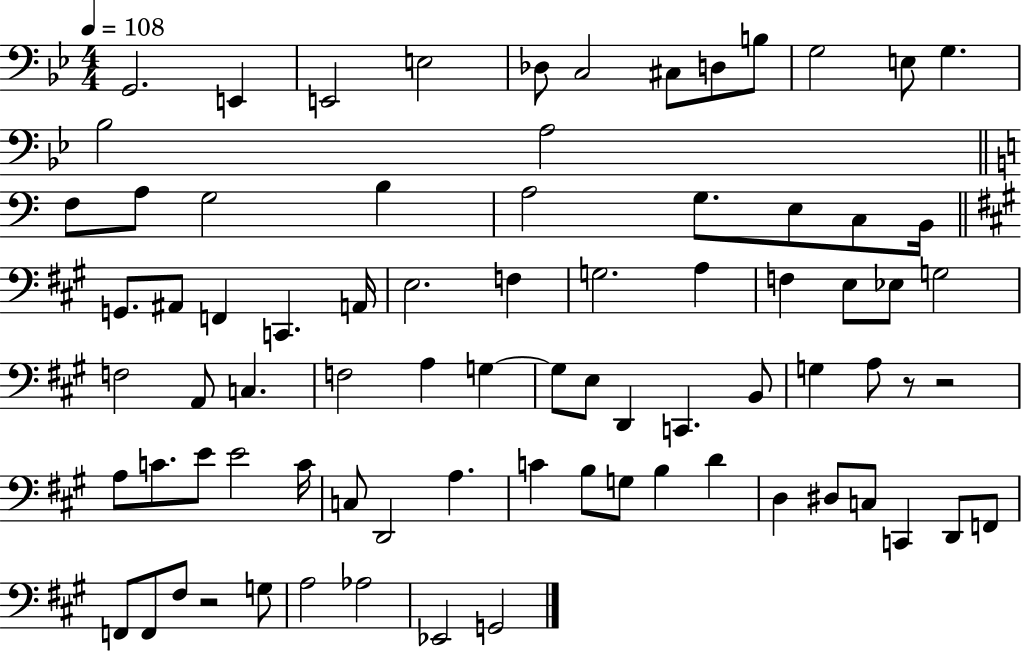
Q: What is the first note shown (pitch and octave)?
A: G2